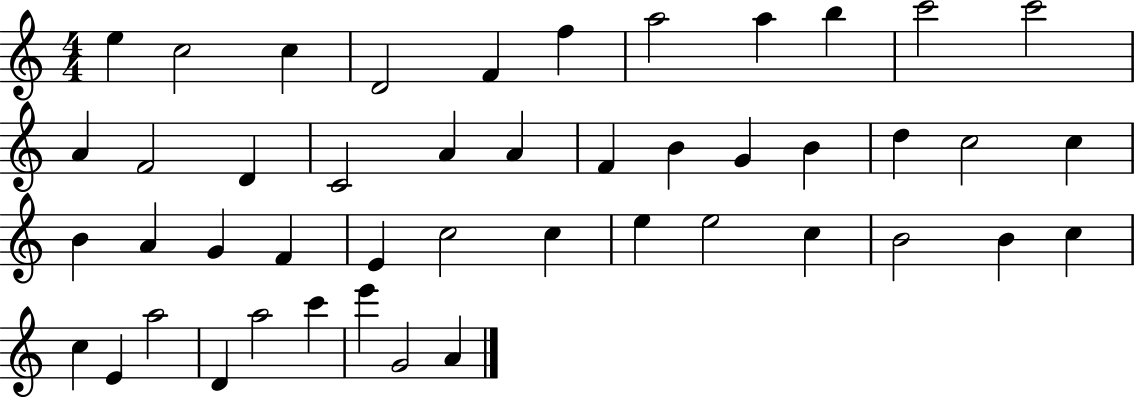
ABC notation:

X:1
T:
M:4/4
L:1/8
K:C
e2 c4 c2 | D4 F2 f2 | a4 a2 b2 | c'4 c'4 |
A2 F4 D2 | C4 A2 A2 | F2 B2 G2 B2 | d2 c4 c2 |
B2 A2 G2 F2 | E2 c4 c2 | e2 e4 c2 | B4 B2 c2 |
c2 E2 a4 | D2 a4 c'2 | e'2 G4 A2 |]